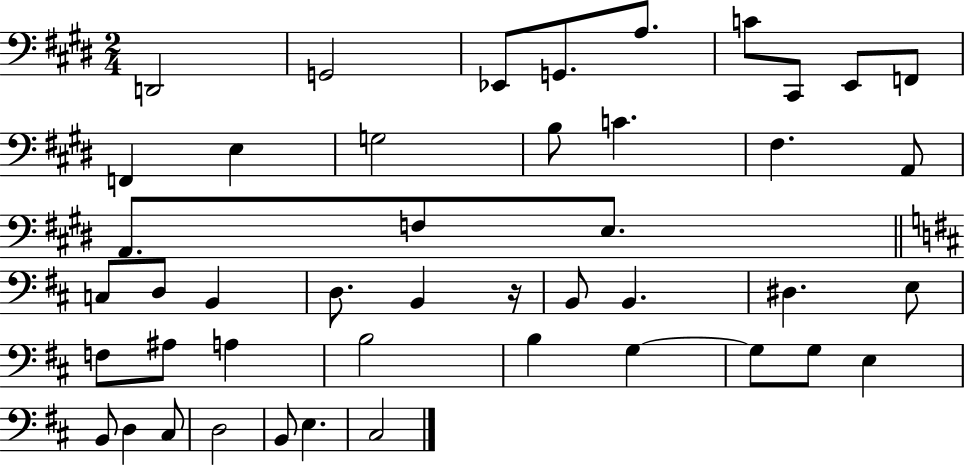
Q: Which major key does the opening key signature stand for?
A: E major